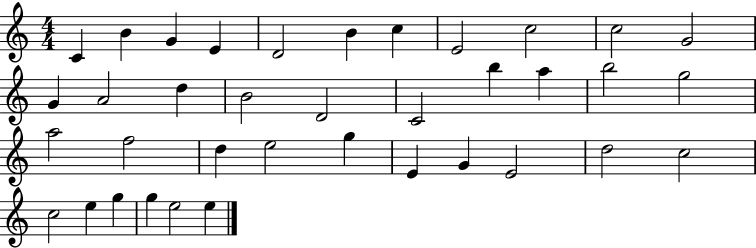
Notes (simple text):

C4/q B4/q G4/q E4/q D4/h B4/q C5/q E4/h C5/h C5/h G4/h G4/q A4/h D5/q B4/h D4/h C4/h B5/q A5/q B5/h G5/h A5/h F5/h D5/q E5/h G5/q E4/q G4/q E4/h D5/h C5/h C5/h E5/q G5/q G5/q E5/h E5/q